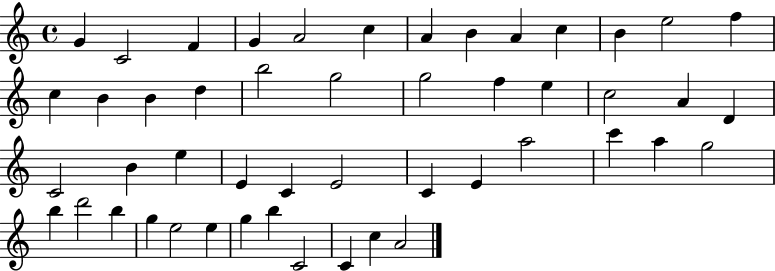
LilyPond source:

{
  \clef treble
  \time 4/4
  \defaultTimeSignature
  \key c \major
  g'4 c'2 f'4 | g'4 a'2 c''4 | a'4 b'4 a'4 c''4 | b'4 e''2 f''4 | \break c''4 b'4 b'4 d''4 | b''2 g''2 | g''2 f''4 e''4 | c''2 a'4 d'4 | \break c'2 b'4 e''4 | e'4 c'4 e'2 | c'4 e'4 a''2 | c'''4 a''4 g''2 | \break b''4 d'''2 b''4 | g''4 e''2 e''4 | g''4 b''4 c'2 | c'4 c''4 a'2 | \break \bar "|."
}